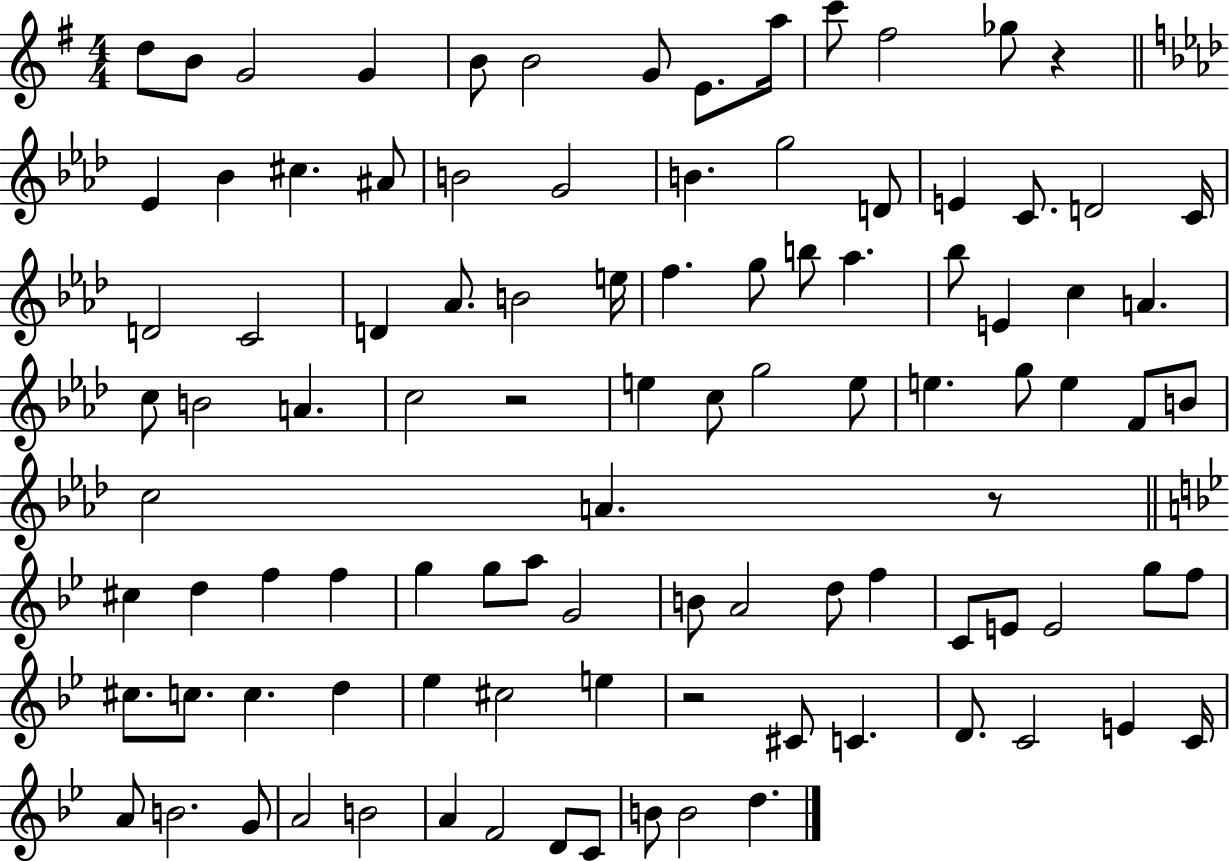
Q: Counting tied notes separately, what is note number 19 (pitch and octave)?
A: B4